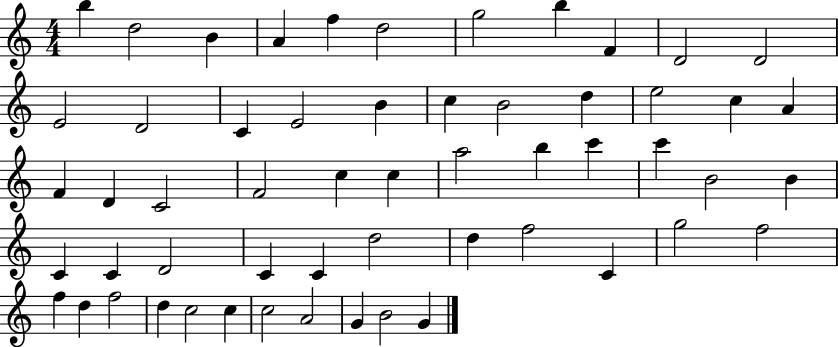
{
  \clef treble
  \numericTimeSignature
  \time 4/4
  \key c \major
  b''4 d''2 b'4 | a'4 f''4 d''2 | g''2 b''4 f'4 | d'2 d'2 | \break e'2 d'2 | c'4 e'2 b'4 | c''4 b'2 d''4 | e''2 c''4 a'4 | \break f'4 d'4 c'2 | f'2 c''4 c''4 | a''2 b''4 c'''4 | c'''4 b'2 b'4 | \break c'4 c'4 d'2 | c'4 c'4 d''2 | d''4 f''2 c'4 | g''2 f''2 | \break f''4 d''4 f''2 | d''4 c''2 c''4 | c''2 a'2 | g'4 b'2 g'4 | \break \bar "|."
}